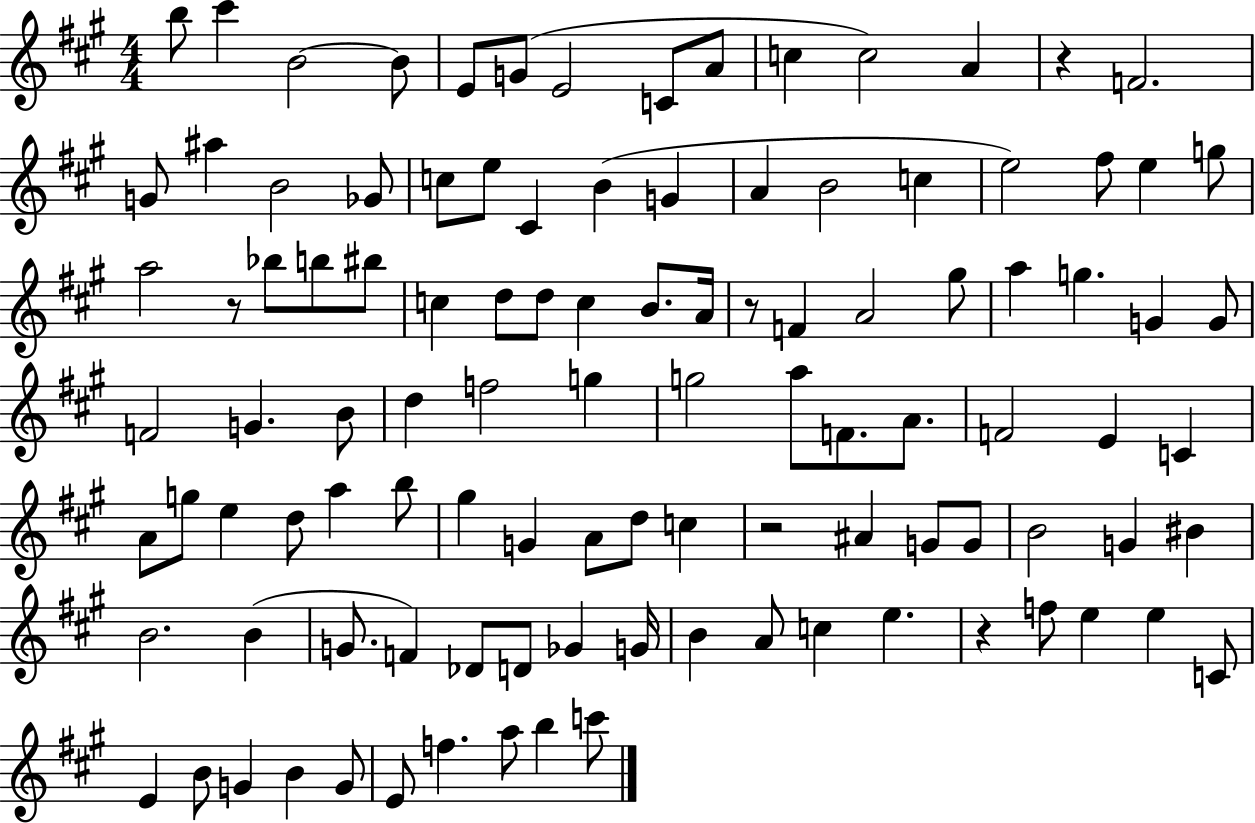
B5/e C#6/q B4/h B4/e E4/e G4/e E4/h C4/e A4/e C5/q C5/h A4/q R/q F4/h. G4/e A#5/q B4/h Gb4/e C5/e E5/e C#4/q B4/q G4/q A4/q B4/h C5/q E5/h F#5/e E5/q G5/e A5/h R/e Bb5/e B5/e B#5/e C5/q D5/e D5/e C5/q B4/e. A4/s R/e F4/q A4/h G#5/e A5/q G5/q. G4/q G4/e F4/h G4/q. B4/e D5/q F5/h G5/q G5/h A5/e F4/e. A4/e. F4/h E4/q C4/q A4/e G5/e E5/q D5/e A5/q B5/e G#5/q G4/q A4/e D5/e C5/q R/h A#4/q G4/e G4/e B4/h G4/q B#4/q B4/h. B4/q G4/e. F4/q Db4/e D4/e Gb4/q G4/s B4/q A4/e C5/q E5/q. R/q F5/e E5/q E5/q C4/e E4/q B4/e G4/q B4/q G4/e E4/e F5/q. A5/e B5/q C6/e